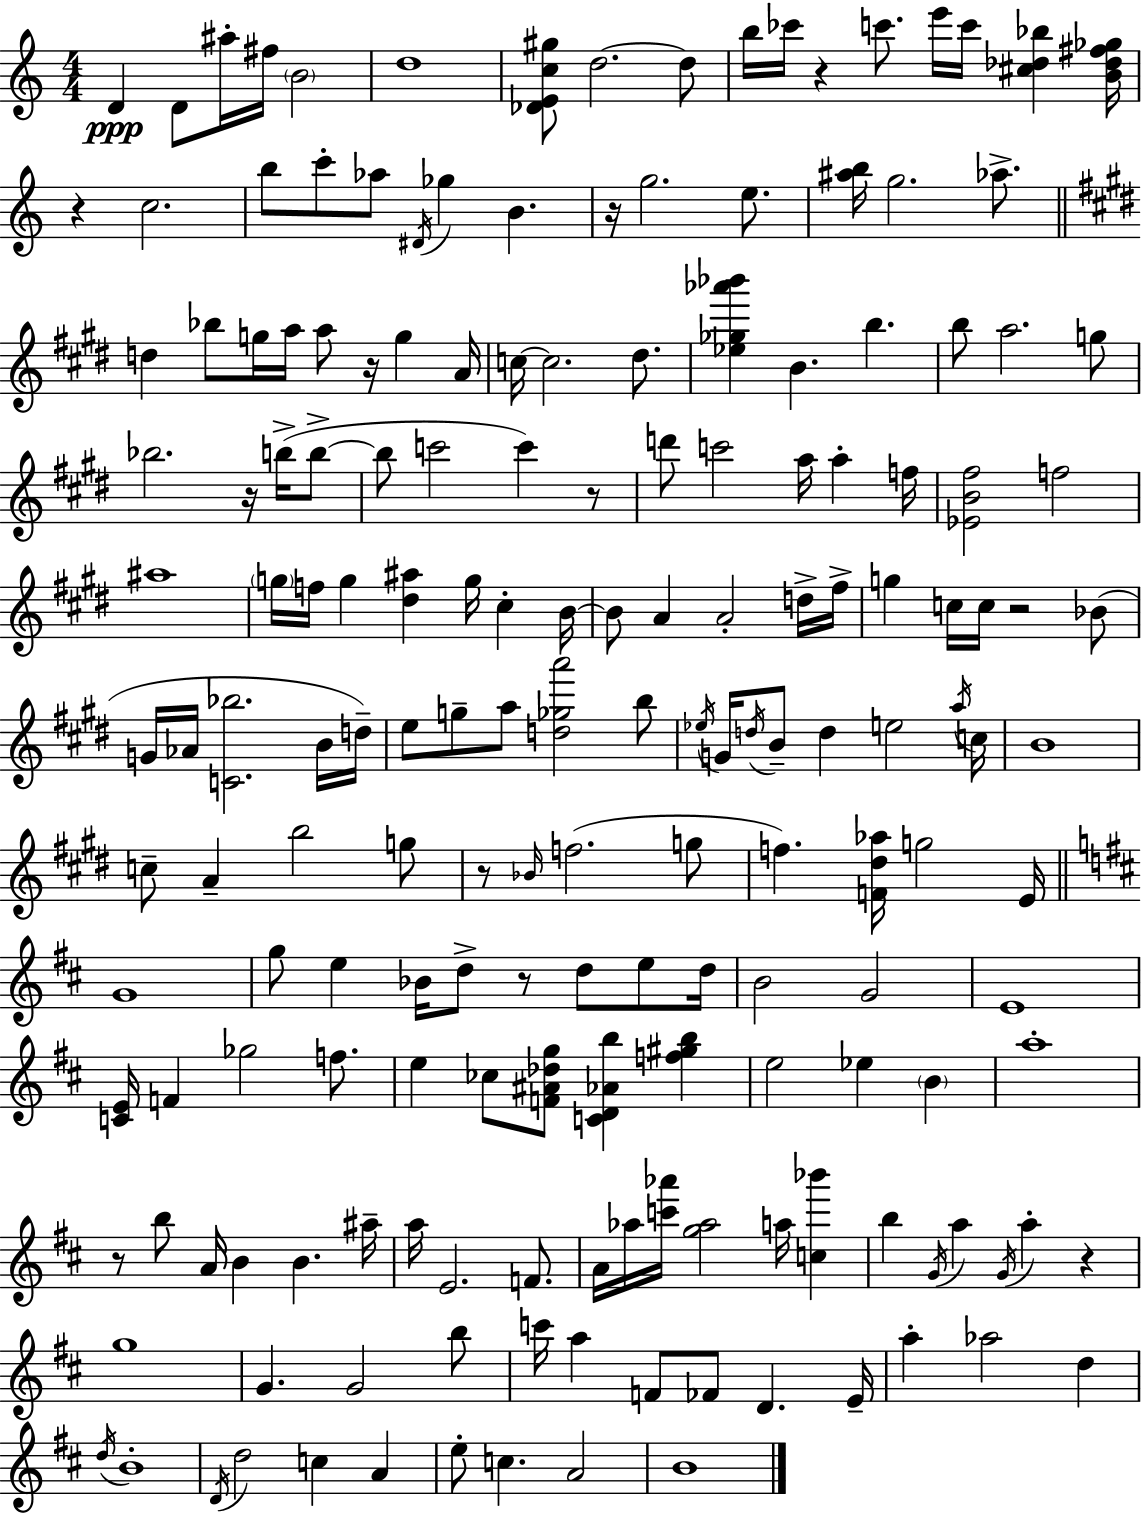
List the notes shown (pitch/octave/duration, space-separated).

D4/q D4/e A#5/s F#5/s B4/h D5/w [Db4,E4,C5,G#5]/e D5/h. D5/e B5/s Cb6/s R/q C6/e. E6/s C6/s [C#5,Db5,Bb5]/q [B4,Db5,F#5,Gb5]/s R/q C5/h. B5/e C6/e Ab5/e {D#4/s} Gb5/q B4/q. R/s G5/h. E5/e. [A#5,B5]/s G5/h. Ab5/e. D5/q Bb5/e G5/s A5/s A5/e R/s G5/q A4/s C5/s C5/h. D#5/e. [Eb5,Gb5,Ab6,Bb6]/q B4/q. B5/q. B5/e A5/h. G5/e Bb5/h. R/s B5/s B5/e B5/e C6/h C6/q R/e D6/e C6/h A5/s A5/q F5/s [Eb4,B4,F#5]/h F5/h A#5/w G5/s F5/s G5/q [D#5,A#5]/q G5/s C#5/q B4/s B4/e A4/q A4/h D5/s F#5/s G5/q C5/s C5/s R/h Bb4/e G4/s Ab4/s [C4,Bb5]/h. B4/s D5/s E5/e G5/e A5/e [D5,Gb5,A6]/h B5/e {Eb5/s} G4/s {D5/s} B4/e D5/q E5/h {A5/s} C5/s B4/w C5/e A4/q B5/h G5/e R/e {Bb4/s} F5/h. G5/e F5/q. [F4,D#5,Ab5]/s G5/h E4/s G4/w G5/e E5/q Bb4/s D5/e R/e D5/e E5/e D5/s B4/h G4/h E4/w [C4,E4]/s F4/q Gb5/h F5/e. E5/q Cb5/e [F4,A#4,Db5,G5]/e [C4,D4,Ab4,B5]/q [F5,G#5,B5]/q E5/h Eb5/q B4/q A5/w R/e B5/e A4/s B4/q B4/q. A#5/s A5/s E4/h. F4/e. A4/s Ab5/s [C6,Ab6]/s [G5,Ab5]/h A5/s [C5,Bb6]/q B5/q {G4/s} A5/q {G4/s} A5/q R/q G5/w G4/q. G4/h B5/e C6/s A5/q F4/e Fb4/e D4/q. E4/s A5/q Ab5/h D5/q {D5/s} B4/w {D4/s} D5/h C5/q A4/q E5/e C5/q. A4/h B4/w